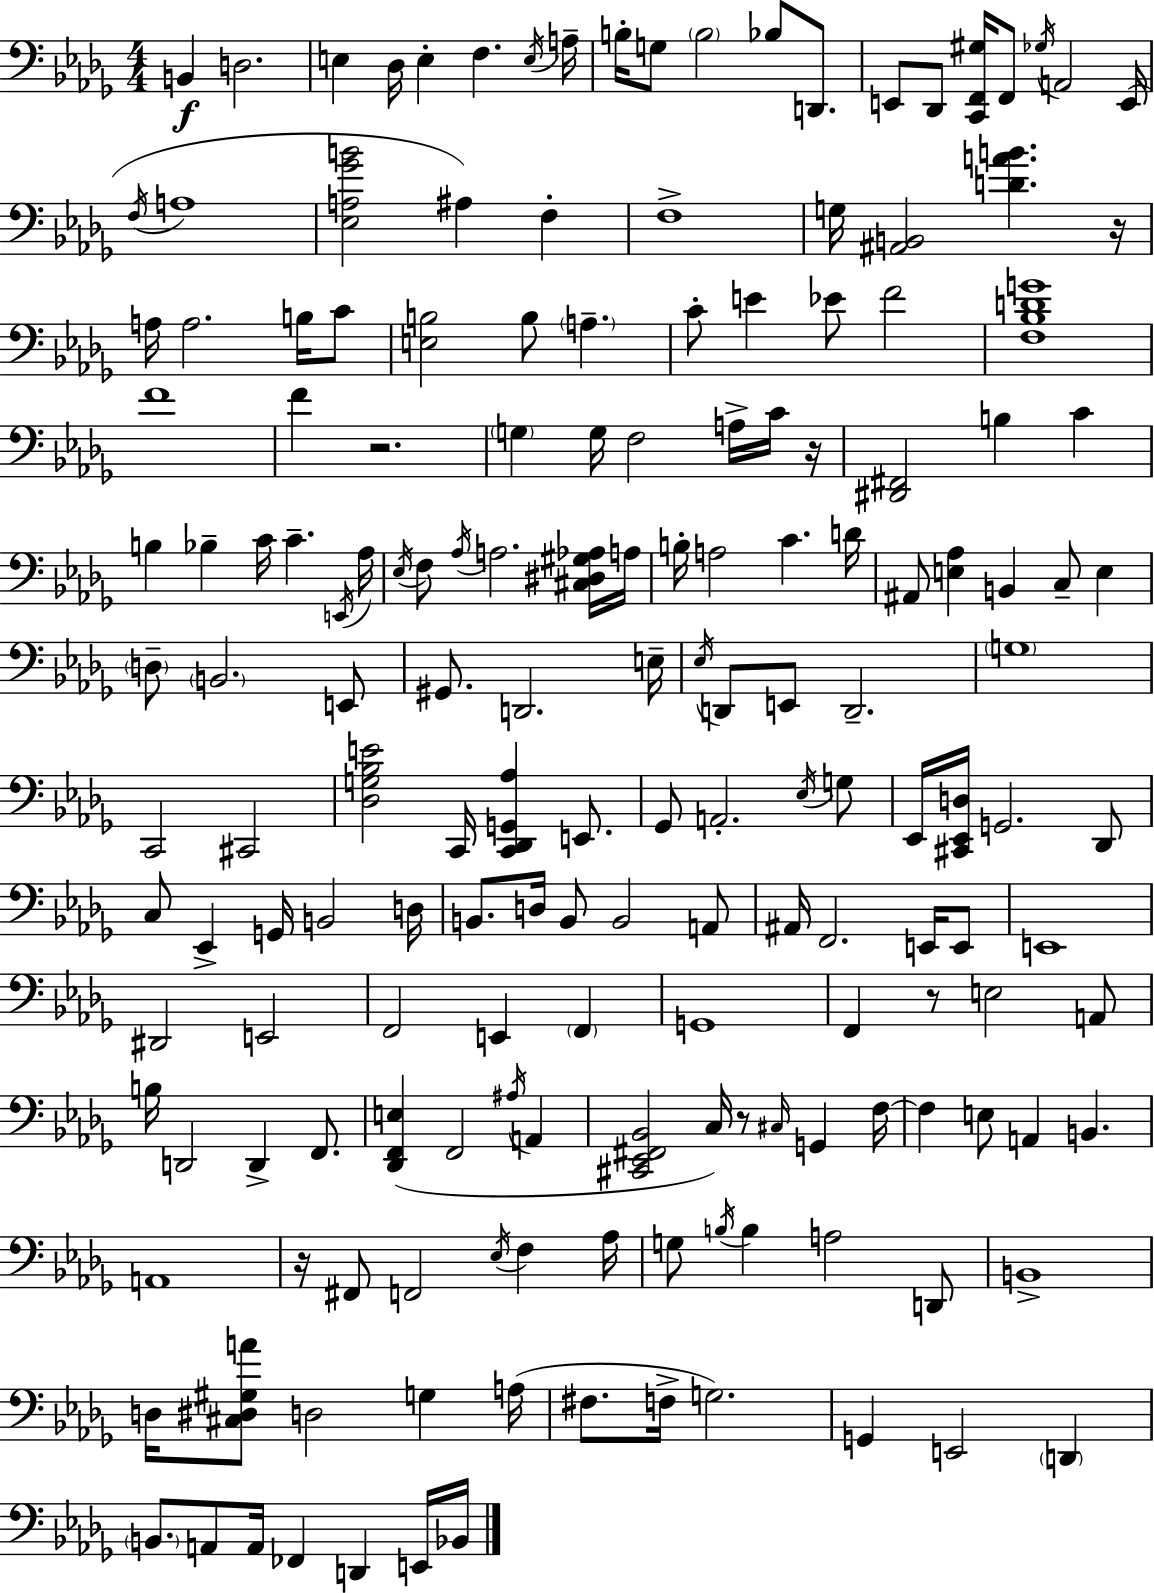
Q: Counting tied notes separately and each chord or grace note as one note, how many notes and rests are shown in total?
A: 174